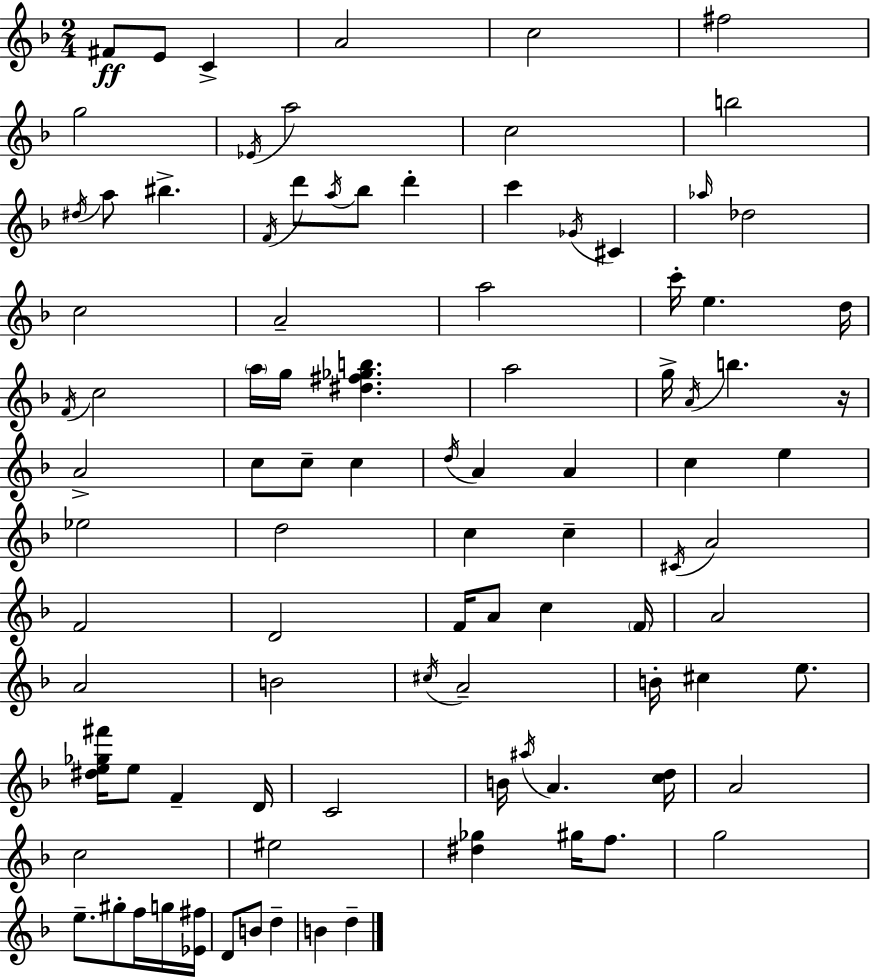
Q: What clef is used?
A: treble